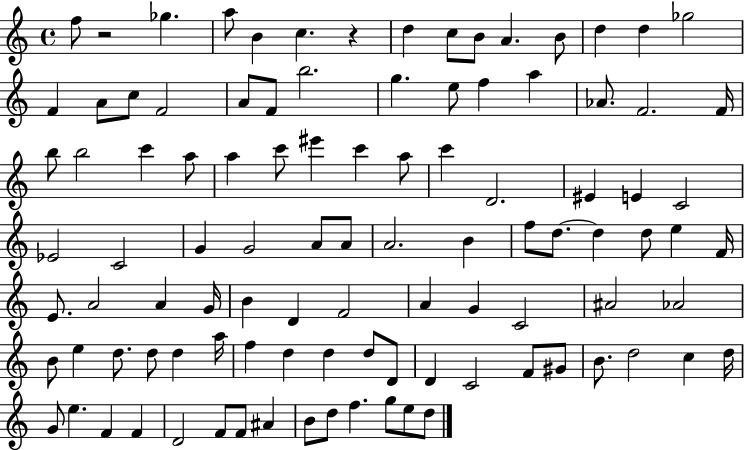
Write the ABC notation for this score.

X:1
T:
M:C
L:1/8
K:C
f z4 _g3 | a B2 c3 z2 | d2 c B A3 B | d2 d2 _g4 |
F2 A c F4 | A F b6 | g3 e f2 a2 | _A3/2 F6 F/2 |
b b4 c'2 a | a2 c' ^e'2 c'2 a | c'2 D6 | ^E2 =E2 C4 |
_E4 C4 | G2 G4 A A | A6 B2 | f d3/2- d2 d e2 F/2 |
E3/2 A4 A2 G/2 | B2 D2 F4 | A2 G2 C4 | ^A4 _A4 |
B e2 d3/2 d d2 a/2 | f2 d2 d2 d D | D2 C4 F ^G | B3/2 d4 c2 d/2 |
G e3 F2 F2 | D4 F F ^A2 | B d f3 g e d |]